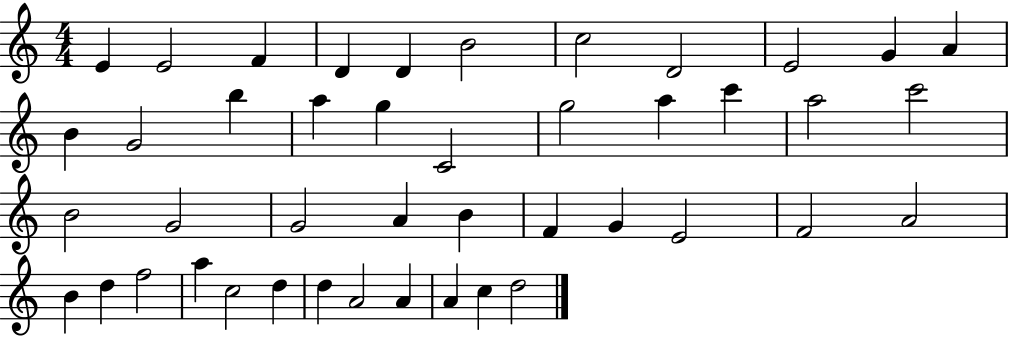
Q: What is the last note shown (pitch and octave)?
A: D5